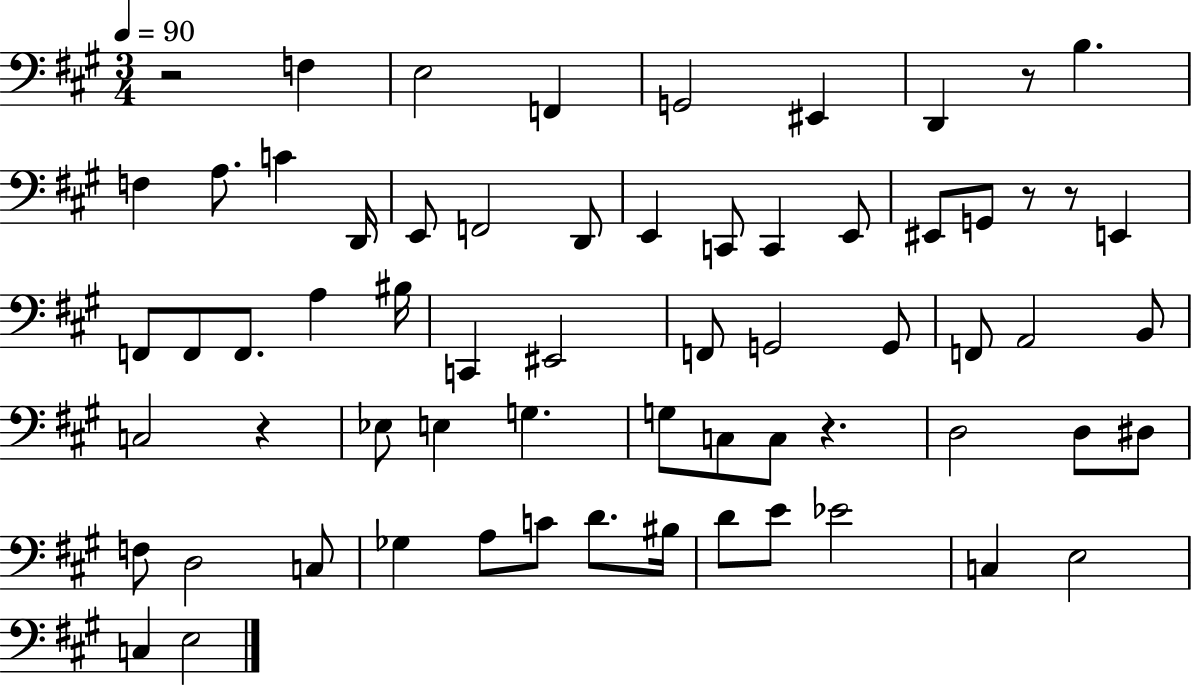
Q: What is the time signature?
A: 3/4